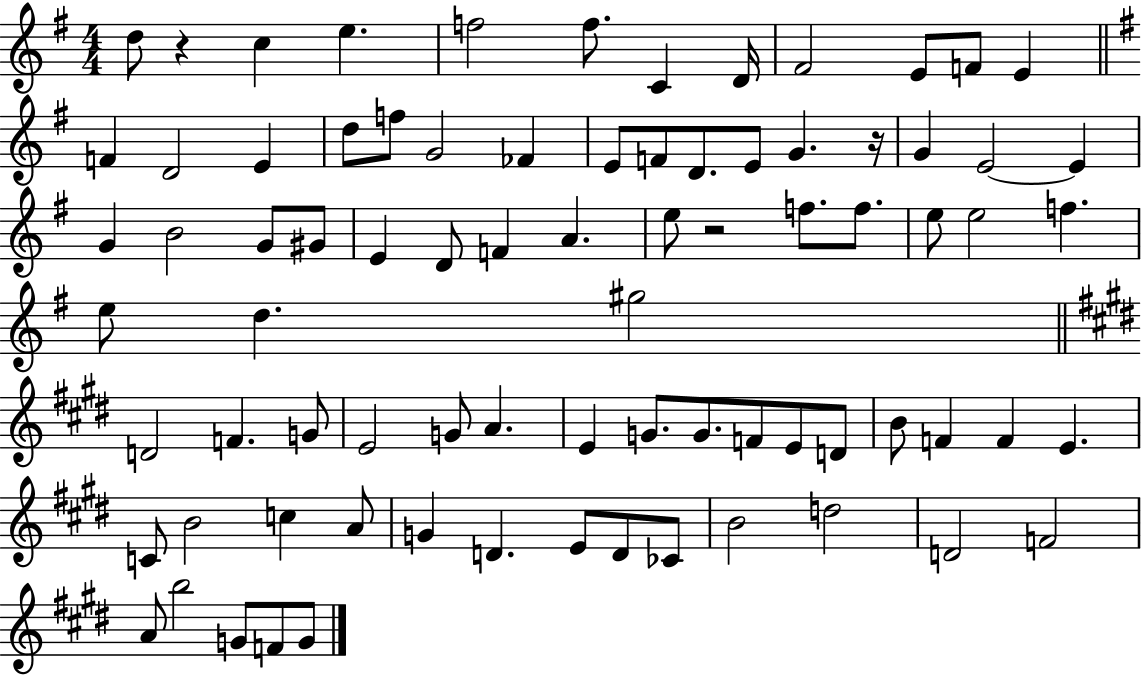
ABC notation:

X:1
T:
M:4/4
L:1/8
K:G
d z2 c2 e3 | =f4 =f3/2 C2 D/2 | F4 E =F E2 ||
K:Em
=F2 D4 E2 | d =f G4 _F2 | E =F D3/2 E G3 z/2 | G2 E4- E2 |
G2 B4 G ^G | E2 D =F2 A3 | e z4 =f3/2 =f3/2 | e e4 =f3 |
e d3 ^g4 ||
K:E
=D4 =F3 =G | E4 =G A3 | E2 =G3/2 =G3/2 =F E =D | B =F2 =F2 E3 |
=C B4 =c2 A | =G2 =D3 E =D _C | B4 =d4 | =D4 =F4 |
A b4 =G =F =G |]